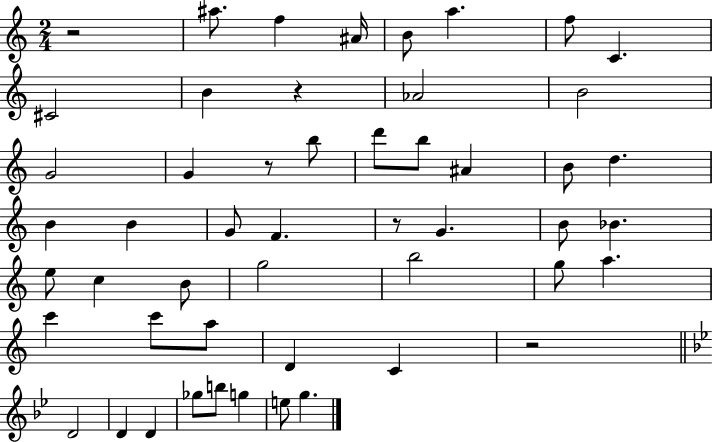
{
  \clef treble
  \numericTimeSignature
  \time 2/4
  \key c \major
  r2 | ais''8. f''4 ais'16 | b'8 a''4. | f''8 c'4. | \break cis'2 | b'4 r4 | aes'2 | b'2 | \break g'2 | g'4 r8 b''8 | d'''8 b''8 ais'4 | b'8 d''4. | \break b'4 b'4 | g'8 f'4. | r8 g'4. | b'8 bes'4. | \break e''8 c''4 b'8 | g''2 | b''2 | g''8 a''4. | \break c'''4 c'''8 a''8 | d'4 c'4 | r2 | \bar "||" \break \key bes \major d'2 | d'4 d'4 | ges''8 b''8 g''4 | e''8 g''4. | \break \bar "|."
}